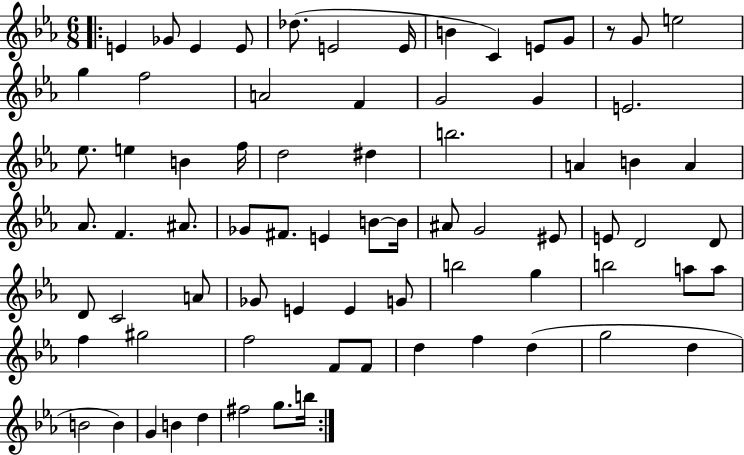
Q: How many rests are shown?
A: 1